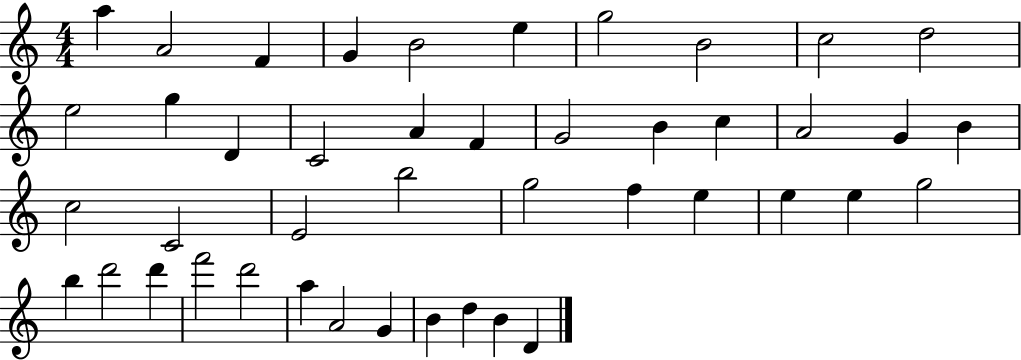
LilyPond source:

{
  \clef treble
  \numericTimeSignature
  \time 4/4
  \key c \major
  a''4 a'2 f'4 | g'4 b'2 e''4 | g''2 b'2 | c''2 d''2 | \break e''2 g''4 d'4 | c'2 a'4 f'4 | g'2 b'4 c''4 | a'2 g'4 b'4 | \break c''2 c'2 | e'2 b''2 | g''2 f''4 e''4 | e''4 e''4 g''2 | \break b''4 d'''2 d'''4 | f'''2 d'''2 | a''4 a'2 g'4 | b'4 d''4 b'4 d'4 | \break \bar "|."
}